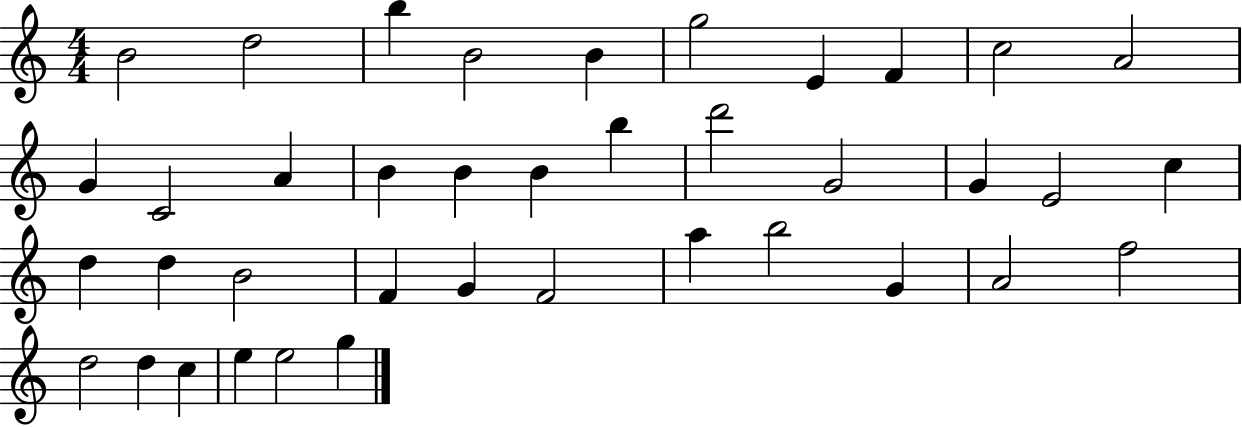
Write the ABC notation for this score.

X:1
T:
M:4/4
L:1/8
K:C
B4 d4 | b2 B4 B2 | g4 E2 F2 | c4 A4 |
G2 C4 A2 | B2 B2 B2 b2 | d'4 G4 | G2 E4 c2 |
d2 d2 B4 | F2 G2 F4 | a2 b4 G2 | A4 f4 |
d4 d2 c2 | e2 e4 g2 |]